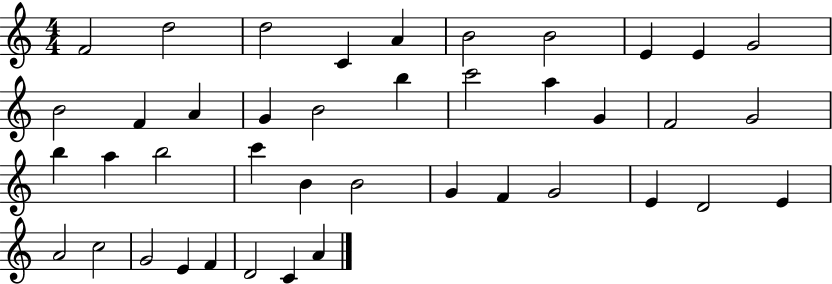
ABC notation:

X:1
T:
M:4/4
L:1/8
K:C
F4 d4 | d4 C2 A2 | B4 B4 | E2 E2 G4 |
B4 F2 A2 | G2 B4 b2 | c'4 a2 G2 | F4 G4 |
b2 a2 b4 | c'2 B2 B4 | G2 F2 G4 | E2 D4 E2 |
A4 c4 | G4 E2 F2 | D4 C2 A2 |]